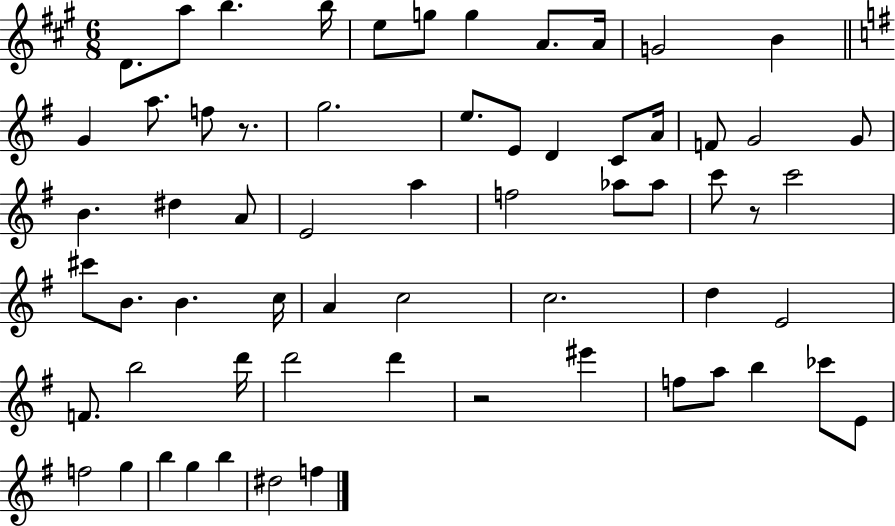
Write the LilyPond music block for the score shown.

{
  \clef treble
  \numericTimeSignature
  \time 6/8
  \key a \major
  d'8. a''8 b''4. b''16 | e''8 g''8 g''4 a'8. a'16 | g'2 b'4 | \bar "||" \break \key e \minor g'4 a''8. f''8 r8. | g''2. | e''8. e'8 d'4 c'8 a'16 | f'8 g'2 g'8 | \break b'4. dis''4 a'8 | e'2 a''4 | f''2 aes''8 aes''8 | c'''8 r8 c'''2 | \break cis'''8 b'8. b'4. c''16 | a'4 c''2 | c''2. | d''4 e'2 | \break f'8. b''2 d'''16 | d'''2 d'''4 | r2 eis'''4 | f''8 a''8 b''4 ces'''8 e'8 | \break f''2 g''4 | b''4 g''4 b''4 | dis''2 f''4 | \bar "|."
}